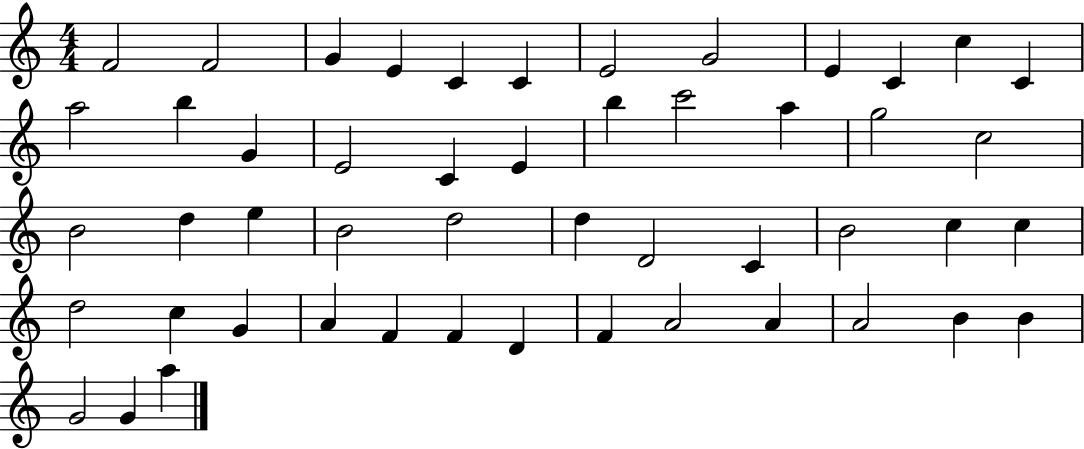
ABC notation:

X:1
T:
M:4/4
L:1/8
K:C
F4 F4 | G2 E2 C2 C2 | E4 G4 | E2 C2 c2 C2 |
a4 b2 G2 | E4 C2 E2 | b2 c'4 a2 | g4 c4 |
B4 d2 e2 | B4 d4 | d2 D4 C2 | B4 c2 c2 |
d4 c2 G2 | A2 F2 F2 D2 | F2 A4 A2 | A4 B2 B2 |
G4 G2 a2 |]